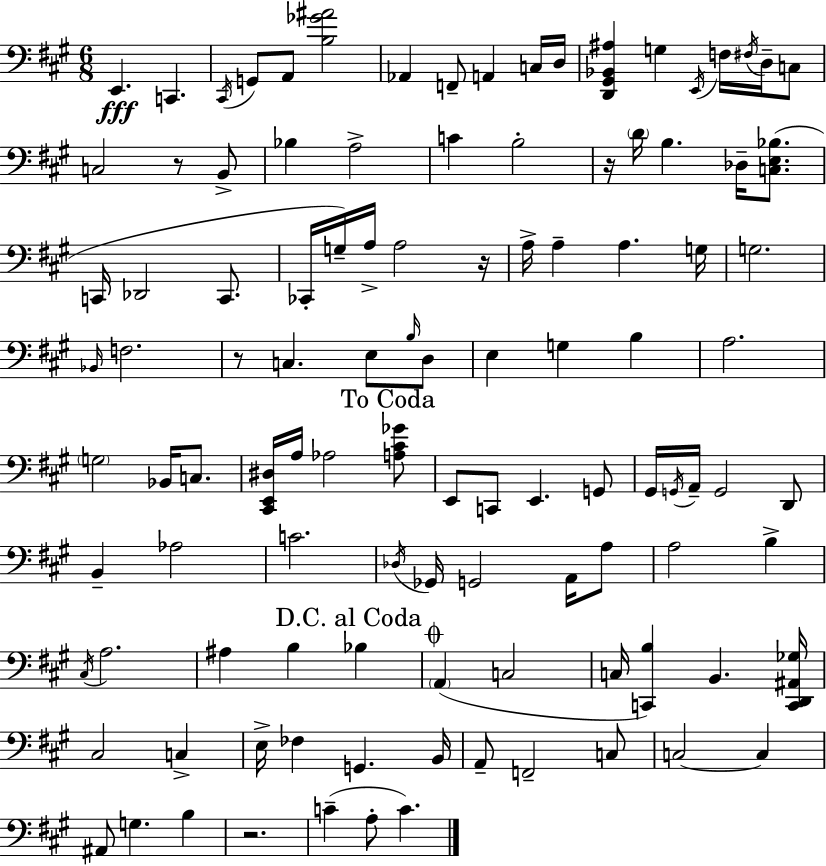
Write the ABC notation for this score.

X:1
T:
M:6/8
L:1/8
K:A clef=bass
!fff!E,,3 =C,,3 | {/C,,/2} =G,, A,, [B,_G^A]4 | _A,,2 !tenuto!=F,, =A,,2 =C,/2 D,/2 | [D,,G,,_B,,^A,]2 =G,2 {/E,,/2} =F,/2 {/^F,/2} !tenuto!D,/2 =C, |
=C,4 z !accent!B,, | _B,2 !accent!A,4 | =C2 .B,4 | z/2 D/2 B,3 !tenuto!_D,/2 ([=C,E,_B,]3/2 |
=C,,/2 _D,,4 =C,,3/2 | ._C,,/2 !tenuto!=G,/2) !accent!A,/2 A,4 z/2 | !accent!A,/2 !tenuto!A,2 A,3 =G,/2 | =G,6 |
{_B,,/2} =F,6 | z =C,3 E, {B,/2} D, | E,2 =G,2 B,2 | A,6 |
=G,4 _B,,/2 =C,3/2 | [C,,E,,^D,]/2 A,/2 _A,4 [=A,C_G] "^To Coda"| E,, =C,, E,,3 =G,, | G,,/2 {/=G,,/2} !tenuto!A,,/2 =G,,4 D,, |
!tenuto!B,,2 _A,4 | =C6 | {/_D,/2} _G,,/2 =G,,4 A,,/2 A, | A,4 !accent!B,2 |
{/C,/2} A,6 | ^A,2 B,2 _B,2 "^D.C. al Coda"| (!coda!A,,2 =C,4 | =C,/2 [=C,,B,]2) B,,3 [=C,,D,,^A,,_G,]/2 |
C,4 !accent!=C,2 | !accent!E,/2 _F,2 =G,,3 B,,/2 | !tenuto!A,, !tenuto!=F,,4 =C, | =C,4- =C,2 |
^A,, =G,3 B,2 | z6 | (!tenuto!=C2 .A, =C3) |]